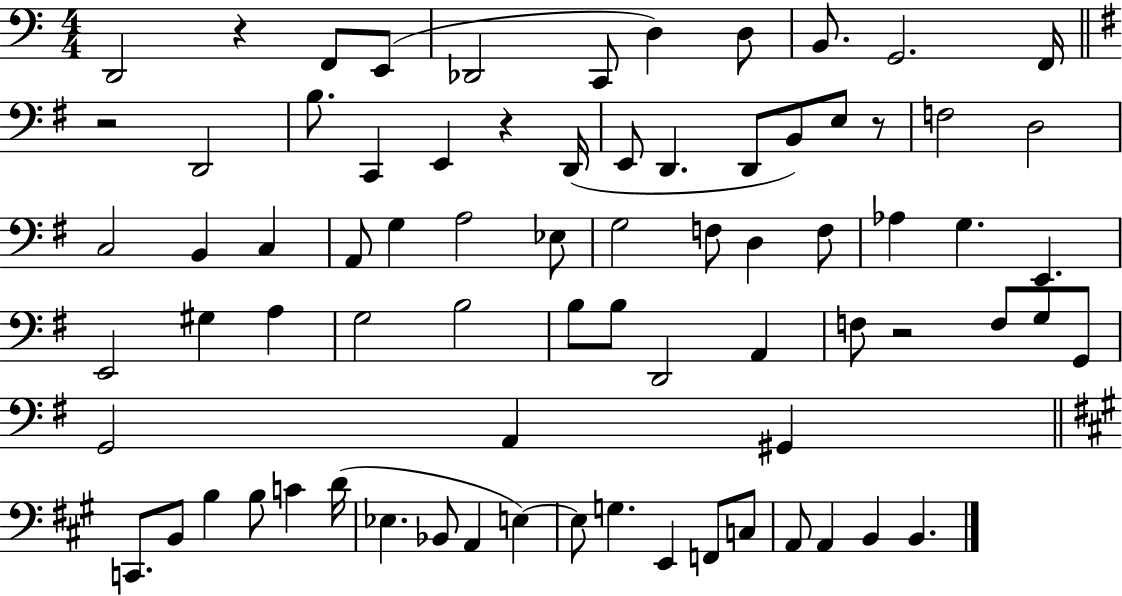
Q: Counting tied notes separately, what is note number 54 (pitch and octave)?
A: B2